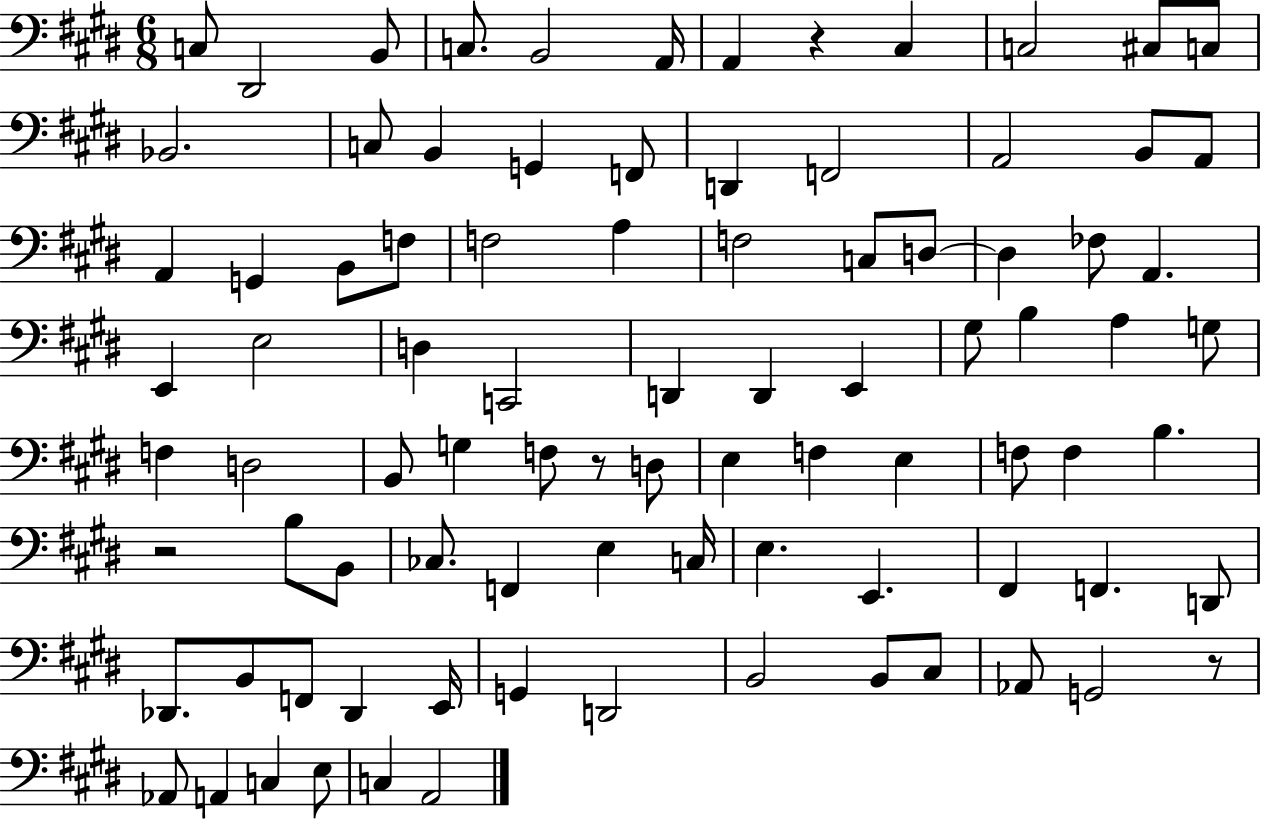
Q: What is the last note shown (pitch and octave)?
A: A2